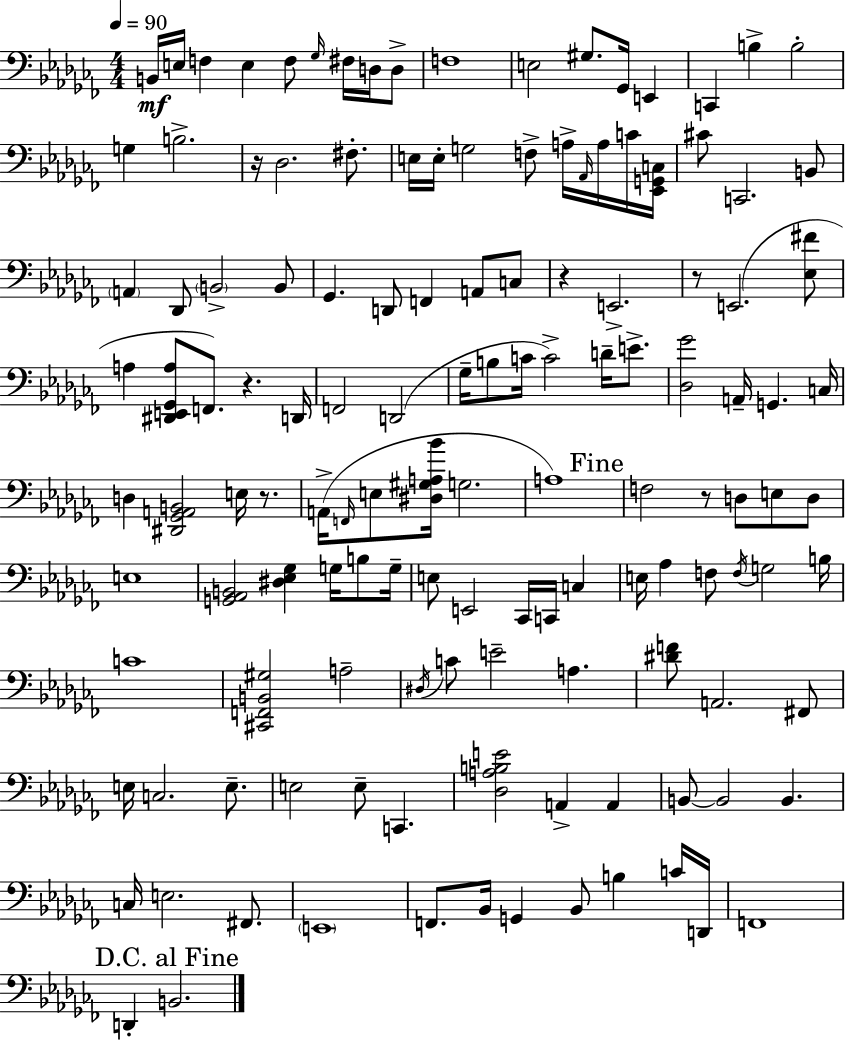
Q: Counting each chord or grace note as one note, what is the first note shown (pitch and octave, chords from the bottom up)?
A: B2